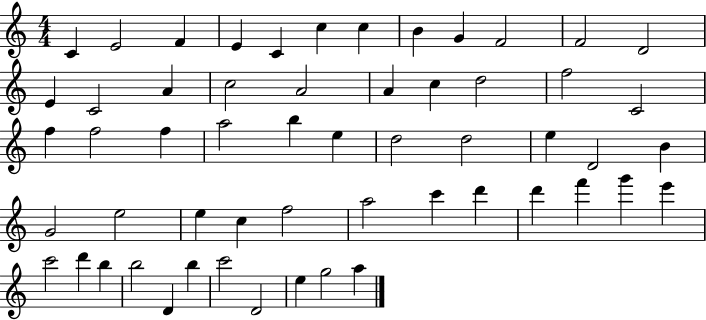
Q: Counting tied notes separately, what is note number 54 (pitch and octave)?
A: E5